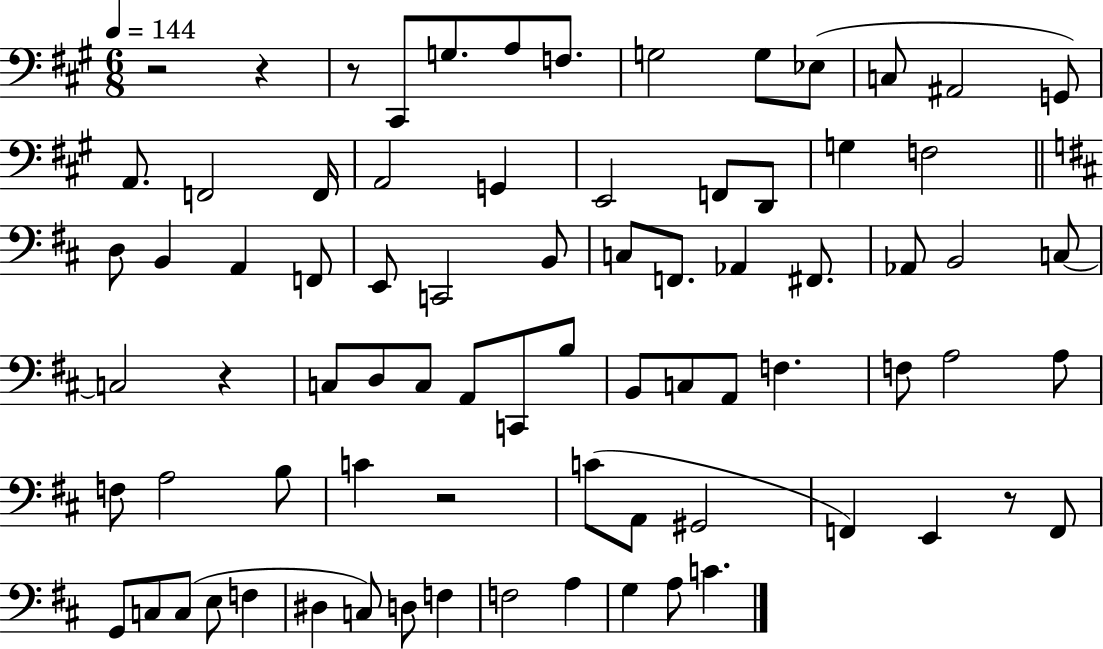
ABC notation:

X:1
T:
M:6/8
L:1/8
Q:1/4=144
K:A clef=bass
z4 z2 | z C,, =G,3/2 A, =F,3/2 | =G,4 =G, (_E, | =C, ^A,,4 =G,,) |
A,,3/2 =F,,4 =F,,/2 | A,,4 =G,,2 | E,,4 =F,, D,, | =G,2 =F,4 ||
K:D clef=bass
D, B,,2 A,,2 =F,, | E,, =C,,4 B,, | =C, =F,,3/2 _A,,2 ^F,,3/2 | _A,, B,,4 =C,- |
=C,4 z2 | =C, D, =C, A,, =C,, B, | B,, =C, A,, =F,3 | =F, A,4 A, |
=F, A,4 B, | =C2 z4 | (=C A,, ^G,,4 | =F,,2) E,,2 z =F,, |
G,, =C, (=C, E, =F,2 | ^D,2 =C,) =D, =F,2 | =F,4 A,2 | G,2 A, =C3 |]